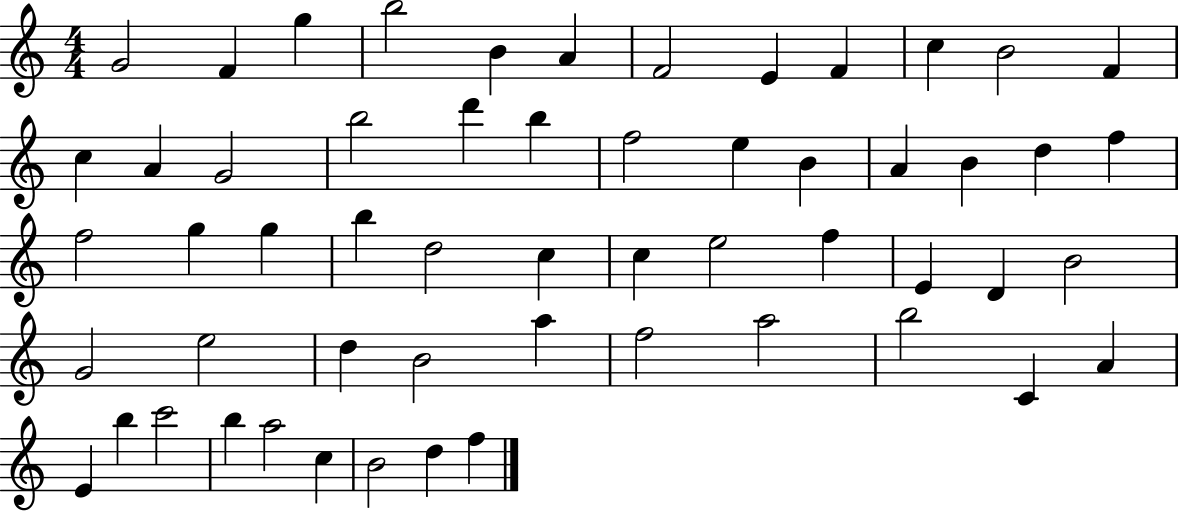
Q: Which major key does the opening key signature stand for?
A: C major